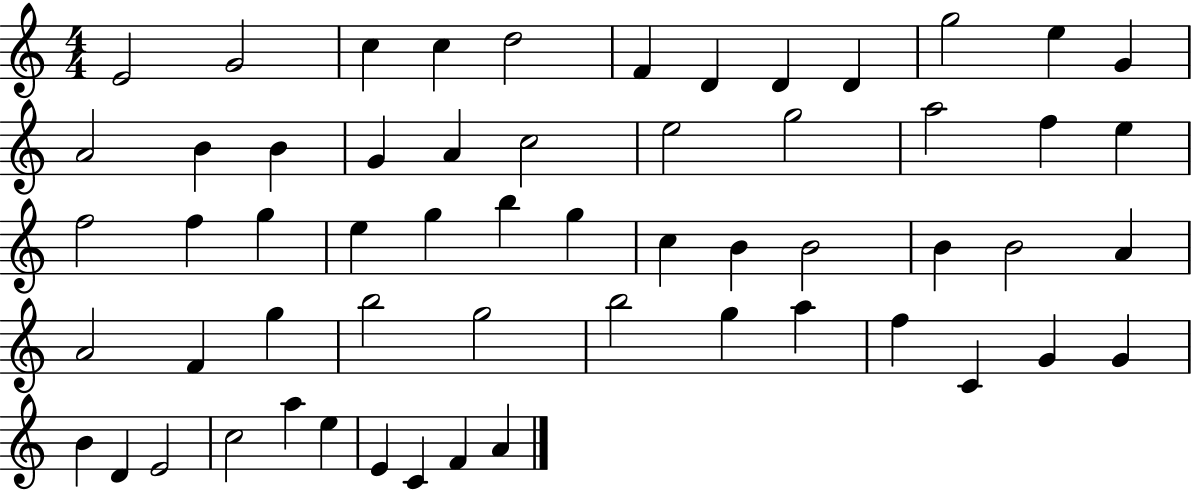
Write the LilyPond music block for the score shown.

{
  \clef treble
  \numericTimeSignature
  \time 4/4
  \key c \major
  e'2 g'2 | c''4 c''4 d''2 | f'4 d'4 d'4 d'4 | g''2 e''4 g'4 | \break a'2 b'4 b'4 | g'4 a'4 c''2 | e''2 g''2 | a''2 f''4 e''4 | \break f''2 f''4 g''4 | e''4 g''4 b''4 g''4 | c''4 b'4 b'2 | b'4 b'2 a'4 | \break a'2 f'4 g''4 | b''2 g''2 | b''2 g''4 a''4 | f''4 c'4 g'4 g'4 | \break b'4 d'4 e'2 | c''2 a''4 e''4 | e'4 c'4 f'4 a'4 | \bar "|."
}